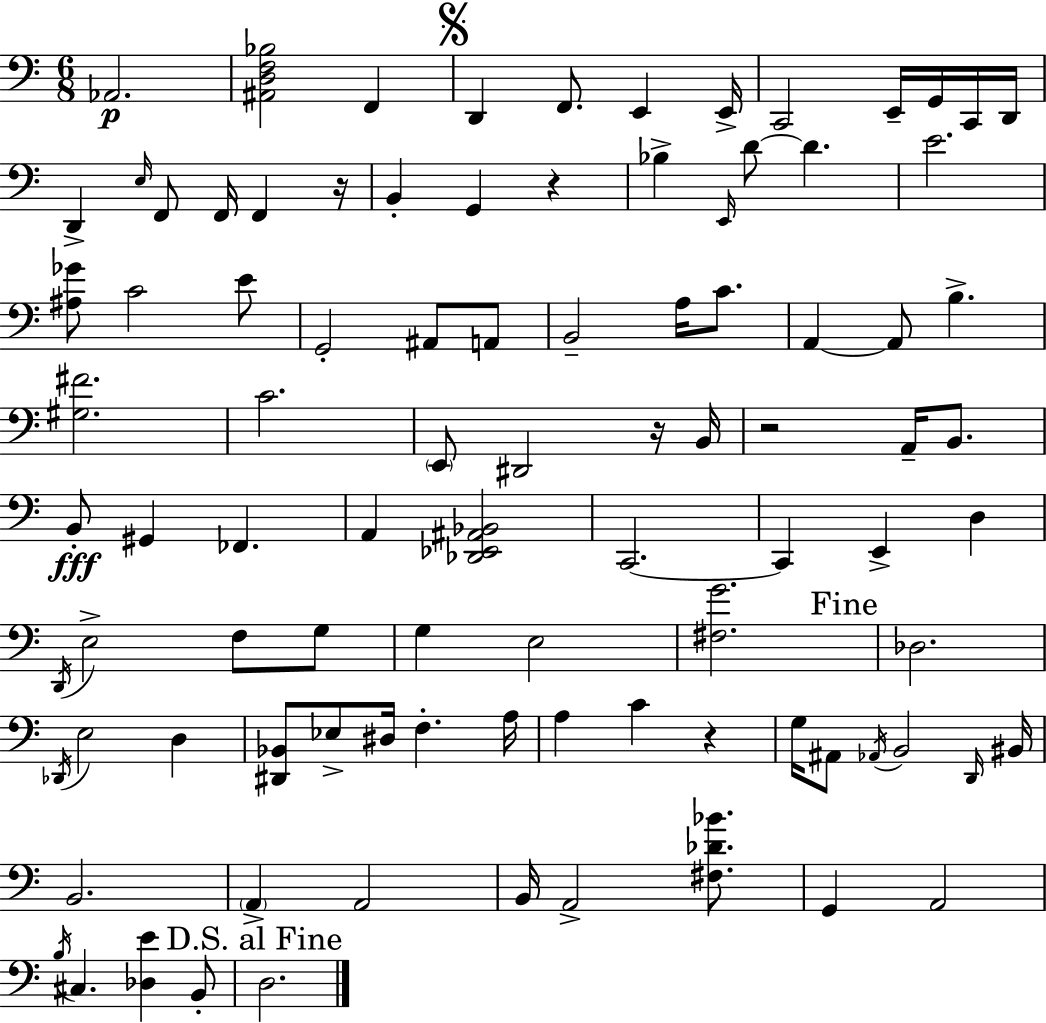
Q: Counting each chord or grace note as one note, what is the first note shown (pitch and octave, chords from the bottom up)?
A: Ab2